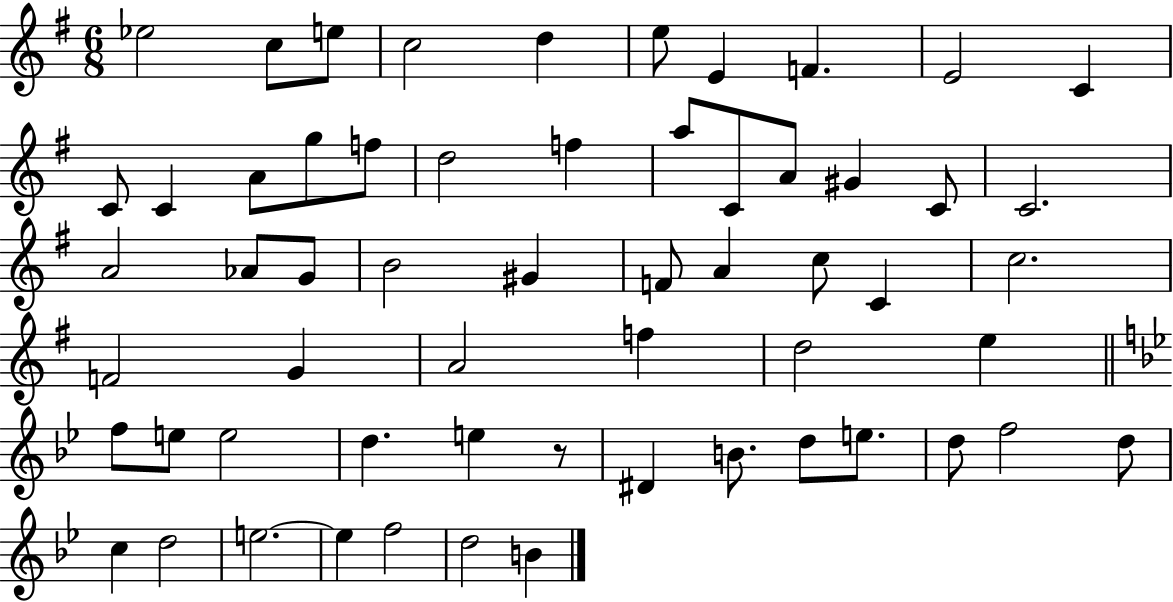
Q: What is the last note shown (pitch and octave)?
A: B4